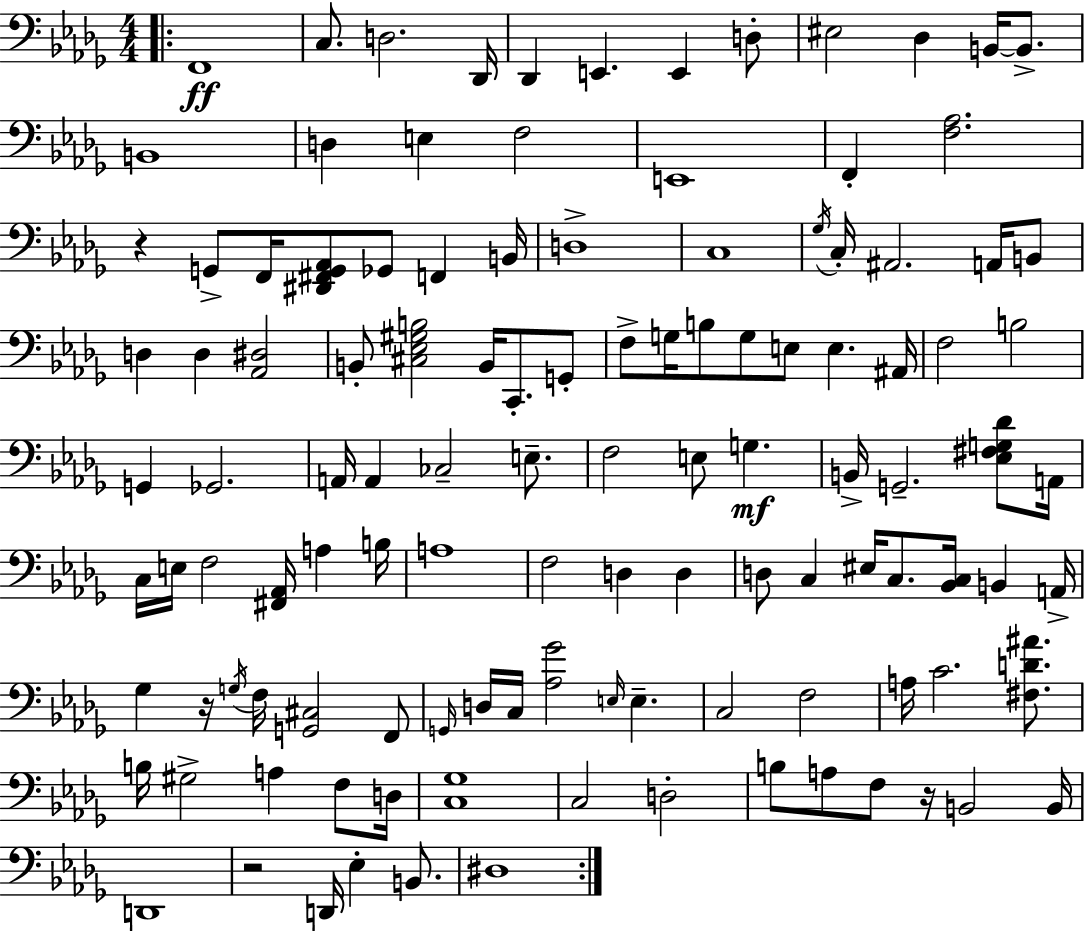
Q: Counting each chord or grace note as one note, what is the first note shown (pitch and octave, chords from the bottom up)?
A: F2